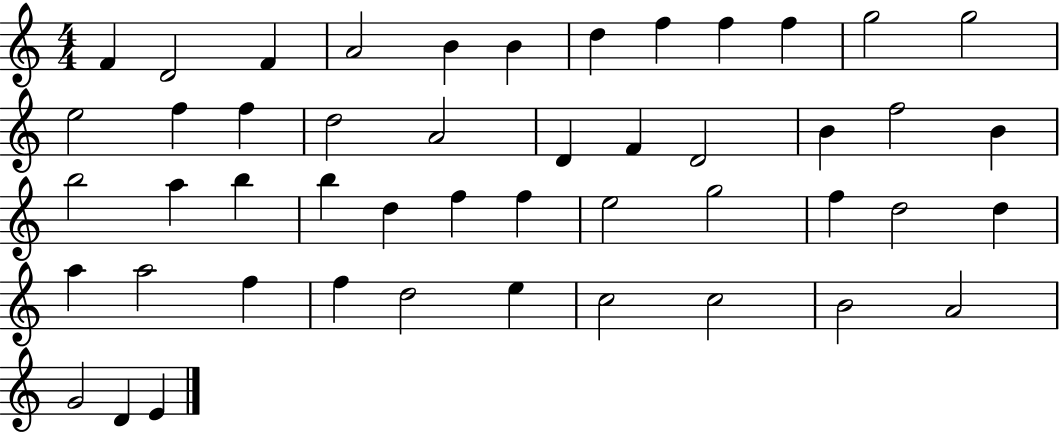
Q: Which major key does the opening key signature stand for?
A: C major